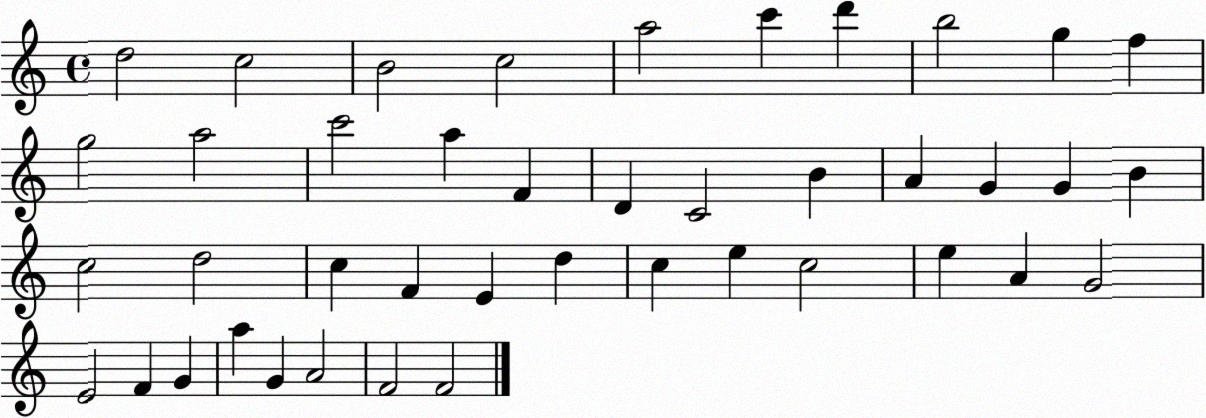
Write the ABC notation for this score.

X:1
T:
M:C
L:1/8
K:C
d4 c4 | B4 c4 | a4 c'2 d'2 | b4 g2 f2 |
g4 a4 | c'4 a2 F2 | D2 C4 B2 | A2 G2 G2 B2 |
c4 d4 | c2 F2 E2 d2 | c2 e2 c4 | e2 A2 G4 |
E4 F2 G2 | a2 G2 A4 | F4 F4 |]